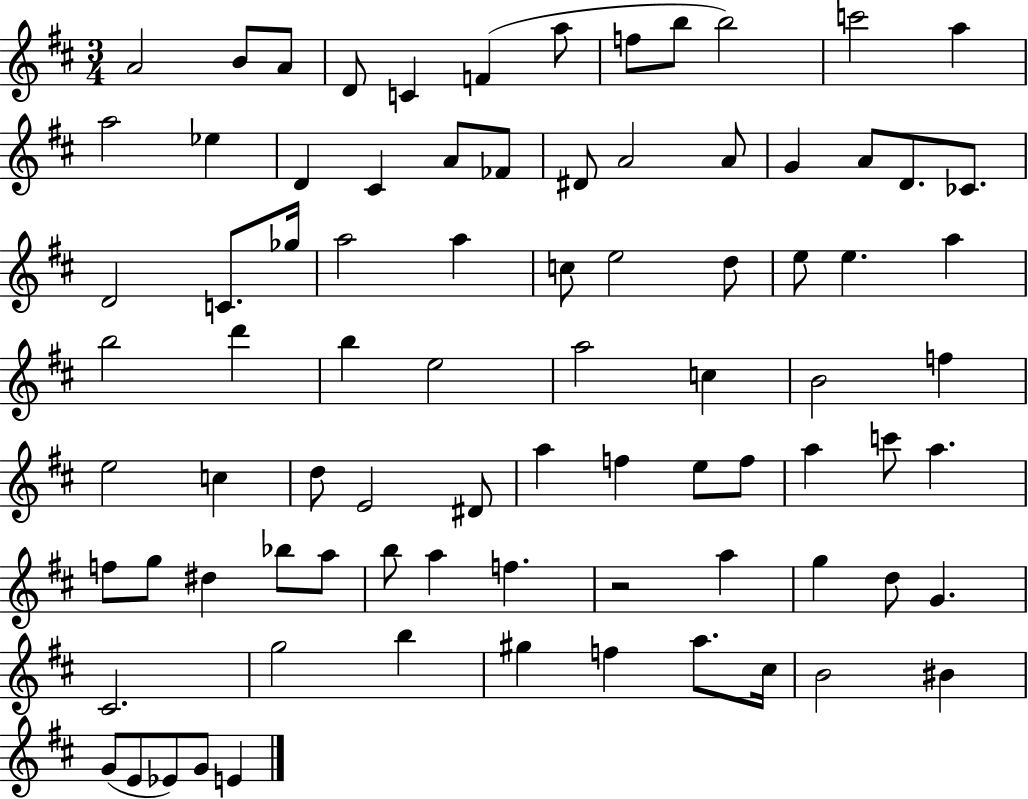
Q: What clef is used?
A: treble